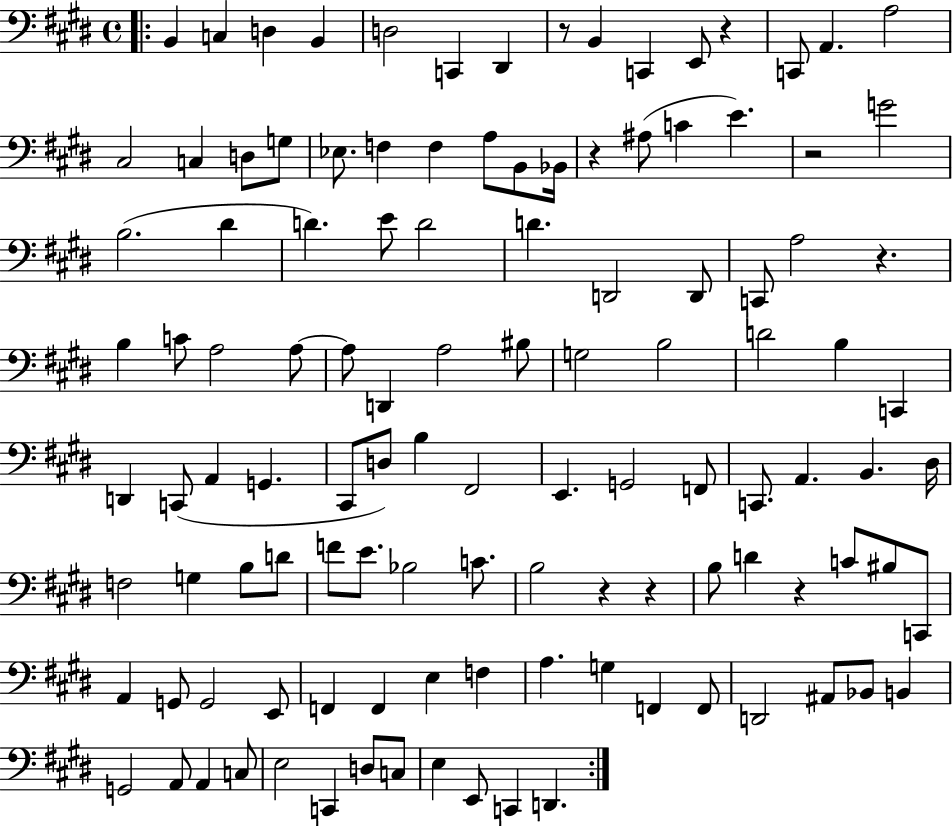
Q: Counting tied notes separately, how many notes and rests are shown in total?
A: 115